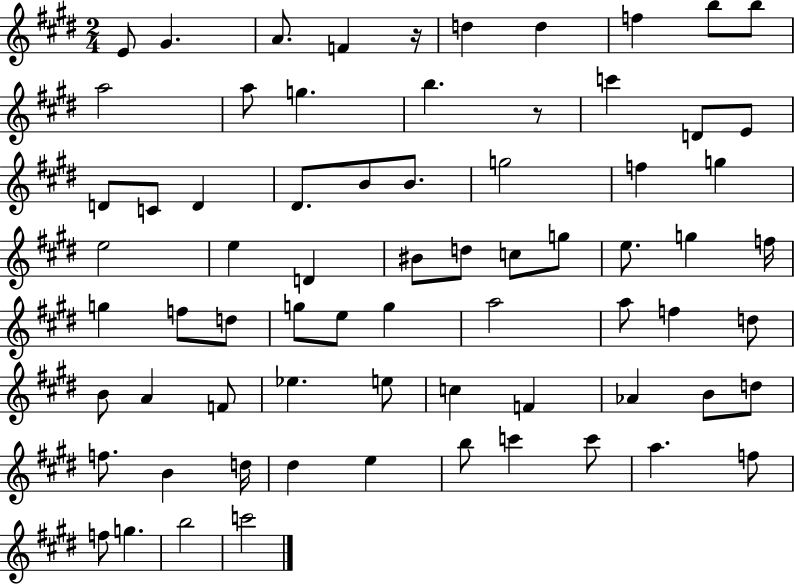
{
  \clef treble
  \numericTimeSignature
  \time 2/4
  \key e \major
  e'8 gis'4. | a'8. f'4 r16 | d''4 d''4 | f''4 b''8 b''8 | \break a''2 | a''8 g''4. | b''4. r8 | c'''4 d'8 e'8 | \break d'8 c'8 d'4 | dis'8. b'8 b'8. | g''2 | f''4 g''4 | \break e''2 | e''4 d'4 | bis'8 d''8 c''8 g''8 | e''8. g''4 f''16 | \break g''4 f''8 d''8 | g''8 e''8 g''4 | a''2 | a''8 f''4 d''8 | \break b'8 a'4 f'8 | ees''4. e''8 | c''4 f'4 | aes'4 b'8 d''8 | \break f''8. b'4 d''16 | dis''4 e''4 | b''8 c'''4 c'''8 | a''4. f''8 | \break f''8 g''4. | b''2 | c'''2 | \bar "|."
}